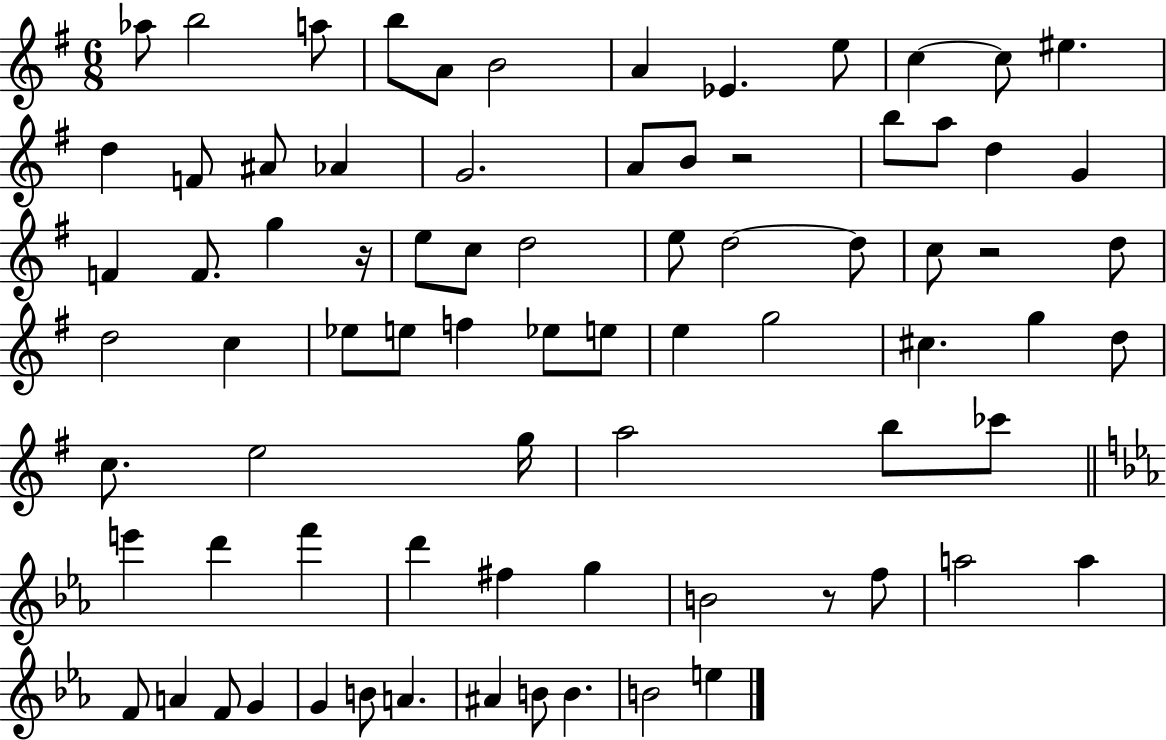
Ab5/e B5/h A5/e B5/e A4/e B4/h A4/q Eb4/q. E5/e C5/q C5/e E#5/q. D5/q F4/e A#4/e Ab4/q G4/h. A4/e B4/e R/h B5/e A5/e D5/q G4/q F4/q F4/e. G5/q R/s E5/e C5/e D5/h E5/e D5/h D5/e C5/e R/h D5/e D5/h C5/q Eb5/e E5/e F5/q Eb5/e E5/e E5/q G5/h C#5/q. G5/q D5/e C5/e. E5/h G5/s A5/h B5/e Cb6/e E6/q D6/q F6/q D6/q F#5/q G5/q B4/h R/e F5/e A5/h A5/q F4/e A4/q F4/e G4/q G4/q B4/e A4/q. A#4/q B4/e B4/q. B4/h E5/q